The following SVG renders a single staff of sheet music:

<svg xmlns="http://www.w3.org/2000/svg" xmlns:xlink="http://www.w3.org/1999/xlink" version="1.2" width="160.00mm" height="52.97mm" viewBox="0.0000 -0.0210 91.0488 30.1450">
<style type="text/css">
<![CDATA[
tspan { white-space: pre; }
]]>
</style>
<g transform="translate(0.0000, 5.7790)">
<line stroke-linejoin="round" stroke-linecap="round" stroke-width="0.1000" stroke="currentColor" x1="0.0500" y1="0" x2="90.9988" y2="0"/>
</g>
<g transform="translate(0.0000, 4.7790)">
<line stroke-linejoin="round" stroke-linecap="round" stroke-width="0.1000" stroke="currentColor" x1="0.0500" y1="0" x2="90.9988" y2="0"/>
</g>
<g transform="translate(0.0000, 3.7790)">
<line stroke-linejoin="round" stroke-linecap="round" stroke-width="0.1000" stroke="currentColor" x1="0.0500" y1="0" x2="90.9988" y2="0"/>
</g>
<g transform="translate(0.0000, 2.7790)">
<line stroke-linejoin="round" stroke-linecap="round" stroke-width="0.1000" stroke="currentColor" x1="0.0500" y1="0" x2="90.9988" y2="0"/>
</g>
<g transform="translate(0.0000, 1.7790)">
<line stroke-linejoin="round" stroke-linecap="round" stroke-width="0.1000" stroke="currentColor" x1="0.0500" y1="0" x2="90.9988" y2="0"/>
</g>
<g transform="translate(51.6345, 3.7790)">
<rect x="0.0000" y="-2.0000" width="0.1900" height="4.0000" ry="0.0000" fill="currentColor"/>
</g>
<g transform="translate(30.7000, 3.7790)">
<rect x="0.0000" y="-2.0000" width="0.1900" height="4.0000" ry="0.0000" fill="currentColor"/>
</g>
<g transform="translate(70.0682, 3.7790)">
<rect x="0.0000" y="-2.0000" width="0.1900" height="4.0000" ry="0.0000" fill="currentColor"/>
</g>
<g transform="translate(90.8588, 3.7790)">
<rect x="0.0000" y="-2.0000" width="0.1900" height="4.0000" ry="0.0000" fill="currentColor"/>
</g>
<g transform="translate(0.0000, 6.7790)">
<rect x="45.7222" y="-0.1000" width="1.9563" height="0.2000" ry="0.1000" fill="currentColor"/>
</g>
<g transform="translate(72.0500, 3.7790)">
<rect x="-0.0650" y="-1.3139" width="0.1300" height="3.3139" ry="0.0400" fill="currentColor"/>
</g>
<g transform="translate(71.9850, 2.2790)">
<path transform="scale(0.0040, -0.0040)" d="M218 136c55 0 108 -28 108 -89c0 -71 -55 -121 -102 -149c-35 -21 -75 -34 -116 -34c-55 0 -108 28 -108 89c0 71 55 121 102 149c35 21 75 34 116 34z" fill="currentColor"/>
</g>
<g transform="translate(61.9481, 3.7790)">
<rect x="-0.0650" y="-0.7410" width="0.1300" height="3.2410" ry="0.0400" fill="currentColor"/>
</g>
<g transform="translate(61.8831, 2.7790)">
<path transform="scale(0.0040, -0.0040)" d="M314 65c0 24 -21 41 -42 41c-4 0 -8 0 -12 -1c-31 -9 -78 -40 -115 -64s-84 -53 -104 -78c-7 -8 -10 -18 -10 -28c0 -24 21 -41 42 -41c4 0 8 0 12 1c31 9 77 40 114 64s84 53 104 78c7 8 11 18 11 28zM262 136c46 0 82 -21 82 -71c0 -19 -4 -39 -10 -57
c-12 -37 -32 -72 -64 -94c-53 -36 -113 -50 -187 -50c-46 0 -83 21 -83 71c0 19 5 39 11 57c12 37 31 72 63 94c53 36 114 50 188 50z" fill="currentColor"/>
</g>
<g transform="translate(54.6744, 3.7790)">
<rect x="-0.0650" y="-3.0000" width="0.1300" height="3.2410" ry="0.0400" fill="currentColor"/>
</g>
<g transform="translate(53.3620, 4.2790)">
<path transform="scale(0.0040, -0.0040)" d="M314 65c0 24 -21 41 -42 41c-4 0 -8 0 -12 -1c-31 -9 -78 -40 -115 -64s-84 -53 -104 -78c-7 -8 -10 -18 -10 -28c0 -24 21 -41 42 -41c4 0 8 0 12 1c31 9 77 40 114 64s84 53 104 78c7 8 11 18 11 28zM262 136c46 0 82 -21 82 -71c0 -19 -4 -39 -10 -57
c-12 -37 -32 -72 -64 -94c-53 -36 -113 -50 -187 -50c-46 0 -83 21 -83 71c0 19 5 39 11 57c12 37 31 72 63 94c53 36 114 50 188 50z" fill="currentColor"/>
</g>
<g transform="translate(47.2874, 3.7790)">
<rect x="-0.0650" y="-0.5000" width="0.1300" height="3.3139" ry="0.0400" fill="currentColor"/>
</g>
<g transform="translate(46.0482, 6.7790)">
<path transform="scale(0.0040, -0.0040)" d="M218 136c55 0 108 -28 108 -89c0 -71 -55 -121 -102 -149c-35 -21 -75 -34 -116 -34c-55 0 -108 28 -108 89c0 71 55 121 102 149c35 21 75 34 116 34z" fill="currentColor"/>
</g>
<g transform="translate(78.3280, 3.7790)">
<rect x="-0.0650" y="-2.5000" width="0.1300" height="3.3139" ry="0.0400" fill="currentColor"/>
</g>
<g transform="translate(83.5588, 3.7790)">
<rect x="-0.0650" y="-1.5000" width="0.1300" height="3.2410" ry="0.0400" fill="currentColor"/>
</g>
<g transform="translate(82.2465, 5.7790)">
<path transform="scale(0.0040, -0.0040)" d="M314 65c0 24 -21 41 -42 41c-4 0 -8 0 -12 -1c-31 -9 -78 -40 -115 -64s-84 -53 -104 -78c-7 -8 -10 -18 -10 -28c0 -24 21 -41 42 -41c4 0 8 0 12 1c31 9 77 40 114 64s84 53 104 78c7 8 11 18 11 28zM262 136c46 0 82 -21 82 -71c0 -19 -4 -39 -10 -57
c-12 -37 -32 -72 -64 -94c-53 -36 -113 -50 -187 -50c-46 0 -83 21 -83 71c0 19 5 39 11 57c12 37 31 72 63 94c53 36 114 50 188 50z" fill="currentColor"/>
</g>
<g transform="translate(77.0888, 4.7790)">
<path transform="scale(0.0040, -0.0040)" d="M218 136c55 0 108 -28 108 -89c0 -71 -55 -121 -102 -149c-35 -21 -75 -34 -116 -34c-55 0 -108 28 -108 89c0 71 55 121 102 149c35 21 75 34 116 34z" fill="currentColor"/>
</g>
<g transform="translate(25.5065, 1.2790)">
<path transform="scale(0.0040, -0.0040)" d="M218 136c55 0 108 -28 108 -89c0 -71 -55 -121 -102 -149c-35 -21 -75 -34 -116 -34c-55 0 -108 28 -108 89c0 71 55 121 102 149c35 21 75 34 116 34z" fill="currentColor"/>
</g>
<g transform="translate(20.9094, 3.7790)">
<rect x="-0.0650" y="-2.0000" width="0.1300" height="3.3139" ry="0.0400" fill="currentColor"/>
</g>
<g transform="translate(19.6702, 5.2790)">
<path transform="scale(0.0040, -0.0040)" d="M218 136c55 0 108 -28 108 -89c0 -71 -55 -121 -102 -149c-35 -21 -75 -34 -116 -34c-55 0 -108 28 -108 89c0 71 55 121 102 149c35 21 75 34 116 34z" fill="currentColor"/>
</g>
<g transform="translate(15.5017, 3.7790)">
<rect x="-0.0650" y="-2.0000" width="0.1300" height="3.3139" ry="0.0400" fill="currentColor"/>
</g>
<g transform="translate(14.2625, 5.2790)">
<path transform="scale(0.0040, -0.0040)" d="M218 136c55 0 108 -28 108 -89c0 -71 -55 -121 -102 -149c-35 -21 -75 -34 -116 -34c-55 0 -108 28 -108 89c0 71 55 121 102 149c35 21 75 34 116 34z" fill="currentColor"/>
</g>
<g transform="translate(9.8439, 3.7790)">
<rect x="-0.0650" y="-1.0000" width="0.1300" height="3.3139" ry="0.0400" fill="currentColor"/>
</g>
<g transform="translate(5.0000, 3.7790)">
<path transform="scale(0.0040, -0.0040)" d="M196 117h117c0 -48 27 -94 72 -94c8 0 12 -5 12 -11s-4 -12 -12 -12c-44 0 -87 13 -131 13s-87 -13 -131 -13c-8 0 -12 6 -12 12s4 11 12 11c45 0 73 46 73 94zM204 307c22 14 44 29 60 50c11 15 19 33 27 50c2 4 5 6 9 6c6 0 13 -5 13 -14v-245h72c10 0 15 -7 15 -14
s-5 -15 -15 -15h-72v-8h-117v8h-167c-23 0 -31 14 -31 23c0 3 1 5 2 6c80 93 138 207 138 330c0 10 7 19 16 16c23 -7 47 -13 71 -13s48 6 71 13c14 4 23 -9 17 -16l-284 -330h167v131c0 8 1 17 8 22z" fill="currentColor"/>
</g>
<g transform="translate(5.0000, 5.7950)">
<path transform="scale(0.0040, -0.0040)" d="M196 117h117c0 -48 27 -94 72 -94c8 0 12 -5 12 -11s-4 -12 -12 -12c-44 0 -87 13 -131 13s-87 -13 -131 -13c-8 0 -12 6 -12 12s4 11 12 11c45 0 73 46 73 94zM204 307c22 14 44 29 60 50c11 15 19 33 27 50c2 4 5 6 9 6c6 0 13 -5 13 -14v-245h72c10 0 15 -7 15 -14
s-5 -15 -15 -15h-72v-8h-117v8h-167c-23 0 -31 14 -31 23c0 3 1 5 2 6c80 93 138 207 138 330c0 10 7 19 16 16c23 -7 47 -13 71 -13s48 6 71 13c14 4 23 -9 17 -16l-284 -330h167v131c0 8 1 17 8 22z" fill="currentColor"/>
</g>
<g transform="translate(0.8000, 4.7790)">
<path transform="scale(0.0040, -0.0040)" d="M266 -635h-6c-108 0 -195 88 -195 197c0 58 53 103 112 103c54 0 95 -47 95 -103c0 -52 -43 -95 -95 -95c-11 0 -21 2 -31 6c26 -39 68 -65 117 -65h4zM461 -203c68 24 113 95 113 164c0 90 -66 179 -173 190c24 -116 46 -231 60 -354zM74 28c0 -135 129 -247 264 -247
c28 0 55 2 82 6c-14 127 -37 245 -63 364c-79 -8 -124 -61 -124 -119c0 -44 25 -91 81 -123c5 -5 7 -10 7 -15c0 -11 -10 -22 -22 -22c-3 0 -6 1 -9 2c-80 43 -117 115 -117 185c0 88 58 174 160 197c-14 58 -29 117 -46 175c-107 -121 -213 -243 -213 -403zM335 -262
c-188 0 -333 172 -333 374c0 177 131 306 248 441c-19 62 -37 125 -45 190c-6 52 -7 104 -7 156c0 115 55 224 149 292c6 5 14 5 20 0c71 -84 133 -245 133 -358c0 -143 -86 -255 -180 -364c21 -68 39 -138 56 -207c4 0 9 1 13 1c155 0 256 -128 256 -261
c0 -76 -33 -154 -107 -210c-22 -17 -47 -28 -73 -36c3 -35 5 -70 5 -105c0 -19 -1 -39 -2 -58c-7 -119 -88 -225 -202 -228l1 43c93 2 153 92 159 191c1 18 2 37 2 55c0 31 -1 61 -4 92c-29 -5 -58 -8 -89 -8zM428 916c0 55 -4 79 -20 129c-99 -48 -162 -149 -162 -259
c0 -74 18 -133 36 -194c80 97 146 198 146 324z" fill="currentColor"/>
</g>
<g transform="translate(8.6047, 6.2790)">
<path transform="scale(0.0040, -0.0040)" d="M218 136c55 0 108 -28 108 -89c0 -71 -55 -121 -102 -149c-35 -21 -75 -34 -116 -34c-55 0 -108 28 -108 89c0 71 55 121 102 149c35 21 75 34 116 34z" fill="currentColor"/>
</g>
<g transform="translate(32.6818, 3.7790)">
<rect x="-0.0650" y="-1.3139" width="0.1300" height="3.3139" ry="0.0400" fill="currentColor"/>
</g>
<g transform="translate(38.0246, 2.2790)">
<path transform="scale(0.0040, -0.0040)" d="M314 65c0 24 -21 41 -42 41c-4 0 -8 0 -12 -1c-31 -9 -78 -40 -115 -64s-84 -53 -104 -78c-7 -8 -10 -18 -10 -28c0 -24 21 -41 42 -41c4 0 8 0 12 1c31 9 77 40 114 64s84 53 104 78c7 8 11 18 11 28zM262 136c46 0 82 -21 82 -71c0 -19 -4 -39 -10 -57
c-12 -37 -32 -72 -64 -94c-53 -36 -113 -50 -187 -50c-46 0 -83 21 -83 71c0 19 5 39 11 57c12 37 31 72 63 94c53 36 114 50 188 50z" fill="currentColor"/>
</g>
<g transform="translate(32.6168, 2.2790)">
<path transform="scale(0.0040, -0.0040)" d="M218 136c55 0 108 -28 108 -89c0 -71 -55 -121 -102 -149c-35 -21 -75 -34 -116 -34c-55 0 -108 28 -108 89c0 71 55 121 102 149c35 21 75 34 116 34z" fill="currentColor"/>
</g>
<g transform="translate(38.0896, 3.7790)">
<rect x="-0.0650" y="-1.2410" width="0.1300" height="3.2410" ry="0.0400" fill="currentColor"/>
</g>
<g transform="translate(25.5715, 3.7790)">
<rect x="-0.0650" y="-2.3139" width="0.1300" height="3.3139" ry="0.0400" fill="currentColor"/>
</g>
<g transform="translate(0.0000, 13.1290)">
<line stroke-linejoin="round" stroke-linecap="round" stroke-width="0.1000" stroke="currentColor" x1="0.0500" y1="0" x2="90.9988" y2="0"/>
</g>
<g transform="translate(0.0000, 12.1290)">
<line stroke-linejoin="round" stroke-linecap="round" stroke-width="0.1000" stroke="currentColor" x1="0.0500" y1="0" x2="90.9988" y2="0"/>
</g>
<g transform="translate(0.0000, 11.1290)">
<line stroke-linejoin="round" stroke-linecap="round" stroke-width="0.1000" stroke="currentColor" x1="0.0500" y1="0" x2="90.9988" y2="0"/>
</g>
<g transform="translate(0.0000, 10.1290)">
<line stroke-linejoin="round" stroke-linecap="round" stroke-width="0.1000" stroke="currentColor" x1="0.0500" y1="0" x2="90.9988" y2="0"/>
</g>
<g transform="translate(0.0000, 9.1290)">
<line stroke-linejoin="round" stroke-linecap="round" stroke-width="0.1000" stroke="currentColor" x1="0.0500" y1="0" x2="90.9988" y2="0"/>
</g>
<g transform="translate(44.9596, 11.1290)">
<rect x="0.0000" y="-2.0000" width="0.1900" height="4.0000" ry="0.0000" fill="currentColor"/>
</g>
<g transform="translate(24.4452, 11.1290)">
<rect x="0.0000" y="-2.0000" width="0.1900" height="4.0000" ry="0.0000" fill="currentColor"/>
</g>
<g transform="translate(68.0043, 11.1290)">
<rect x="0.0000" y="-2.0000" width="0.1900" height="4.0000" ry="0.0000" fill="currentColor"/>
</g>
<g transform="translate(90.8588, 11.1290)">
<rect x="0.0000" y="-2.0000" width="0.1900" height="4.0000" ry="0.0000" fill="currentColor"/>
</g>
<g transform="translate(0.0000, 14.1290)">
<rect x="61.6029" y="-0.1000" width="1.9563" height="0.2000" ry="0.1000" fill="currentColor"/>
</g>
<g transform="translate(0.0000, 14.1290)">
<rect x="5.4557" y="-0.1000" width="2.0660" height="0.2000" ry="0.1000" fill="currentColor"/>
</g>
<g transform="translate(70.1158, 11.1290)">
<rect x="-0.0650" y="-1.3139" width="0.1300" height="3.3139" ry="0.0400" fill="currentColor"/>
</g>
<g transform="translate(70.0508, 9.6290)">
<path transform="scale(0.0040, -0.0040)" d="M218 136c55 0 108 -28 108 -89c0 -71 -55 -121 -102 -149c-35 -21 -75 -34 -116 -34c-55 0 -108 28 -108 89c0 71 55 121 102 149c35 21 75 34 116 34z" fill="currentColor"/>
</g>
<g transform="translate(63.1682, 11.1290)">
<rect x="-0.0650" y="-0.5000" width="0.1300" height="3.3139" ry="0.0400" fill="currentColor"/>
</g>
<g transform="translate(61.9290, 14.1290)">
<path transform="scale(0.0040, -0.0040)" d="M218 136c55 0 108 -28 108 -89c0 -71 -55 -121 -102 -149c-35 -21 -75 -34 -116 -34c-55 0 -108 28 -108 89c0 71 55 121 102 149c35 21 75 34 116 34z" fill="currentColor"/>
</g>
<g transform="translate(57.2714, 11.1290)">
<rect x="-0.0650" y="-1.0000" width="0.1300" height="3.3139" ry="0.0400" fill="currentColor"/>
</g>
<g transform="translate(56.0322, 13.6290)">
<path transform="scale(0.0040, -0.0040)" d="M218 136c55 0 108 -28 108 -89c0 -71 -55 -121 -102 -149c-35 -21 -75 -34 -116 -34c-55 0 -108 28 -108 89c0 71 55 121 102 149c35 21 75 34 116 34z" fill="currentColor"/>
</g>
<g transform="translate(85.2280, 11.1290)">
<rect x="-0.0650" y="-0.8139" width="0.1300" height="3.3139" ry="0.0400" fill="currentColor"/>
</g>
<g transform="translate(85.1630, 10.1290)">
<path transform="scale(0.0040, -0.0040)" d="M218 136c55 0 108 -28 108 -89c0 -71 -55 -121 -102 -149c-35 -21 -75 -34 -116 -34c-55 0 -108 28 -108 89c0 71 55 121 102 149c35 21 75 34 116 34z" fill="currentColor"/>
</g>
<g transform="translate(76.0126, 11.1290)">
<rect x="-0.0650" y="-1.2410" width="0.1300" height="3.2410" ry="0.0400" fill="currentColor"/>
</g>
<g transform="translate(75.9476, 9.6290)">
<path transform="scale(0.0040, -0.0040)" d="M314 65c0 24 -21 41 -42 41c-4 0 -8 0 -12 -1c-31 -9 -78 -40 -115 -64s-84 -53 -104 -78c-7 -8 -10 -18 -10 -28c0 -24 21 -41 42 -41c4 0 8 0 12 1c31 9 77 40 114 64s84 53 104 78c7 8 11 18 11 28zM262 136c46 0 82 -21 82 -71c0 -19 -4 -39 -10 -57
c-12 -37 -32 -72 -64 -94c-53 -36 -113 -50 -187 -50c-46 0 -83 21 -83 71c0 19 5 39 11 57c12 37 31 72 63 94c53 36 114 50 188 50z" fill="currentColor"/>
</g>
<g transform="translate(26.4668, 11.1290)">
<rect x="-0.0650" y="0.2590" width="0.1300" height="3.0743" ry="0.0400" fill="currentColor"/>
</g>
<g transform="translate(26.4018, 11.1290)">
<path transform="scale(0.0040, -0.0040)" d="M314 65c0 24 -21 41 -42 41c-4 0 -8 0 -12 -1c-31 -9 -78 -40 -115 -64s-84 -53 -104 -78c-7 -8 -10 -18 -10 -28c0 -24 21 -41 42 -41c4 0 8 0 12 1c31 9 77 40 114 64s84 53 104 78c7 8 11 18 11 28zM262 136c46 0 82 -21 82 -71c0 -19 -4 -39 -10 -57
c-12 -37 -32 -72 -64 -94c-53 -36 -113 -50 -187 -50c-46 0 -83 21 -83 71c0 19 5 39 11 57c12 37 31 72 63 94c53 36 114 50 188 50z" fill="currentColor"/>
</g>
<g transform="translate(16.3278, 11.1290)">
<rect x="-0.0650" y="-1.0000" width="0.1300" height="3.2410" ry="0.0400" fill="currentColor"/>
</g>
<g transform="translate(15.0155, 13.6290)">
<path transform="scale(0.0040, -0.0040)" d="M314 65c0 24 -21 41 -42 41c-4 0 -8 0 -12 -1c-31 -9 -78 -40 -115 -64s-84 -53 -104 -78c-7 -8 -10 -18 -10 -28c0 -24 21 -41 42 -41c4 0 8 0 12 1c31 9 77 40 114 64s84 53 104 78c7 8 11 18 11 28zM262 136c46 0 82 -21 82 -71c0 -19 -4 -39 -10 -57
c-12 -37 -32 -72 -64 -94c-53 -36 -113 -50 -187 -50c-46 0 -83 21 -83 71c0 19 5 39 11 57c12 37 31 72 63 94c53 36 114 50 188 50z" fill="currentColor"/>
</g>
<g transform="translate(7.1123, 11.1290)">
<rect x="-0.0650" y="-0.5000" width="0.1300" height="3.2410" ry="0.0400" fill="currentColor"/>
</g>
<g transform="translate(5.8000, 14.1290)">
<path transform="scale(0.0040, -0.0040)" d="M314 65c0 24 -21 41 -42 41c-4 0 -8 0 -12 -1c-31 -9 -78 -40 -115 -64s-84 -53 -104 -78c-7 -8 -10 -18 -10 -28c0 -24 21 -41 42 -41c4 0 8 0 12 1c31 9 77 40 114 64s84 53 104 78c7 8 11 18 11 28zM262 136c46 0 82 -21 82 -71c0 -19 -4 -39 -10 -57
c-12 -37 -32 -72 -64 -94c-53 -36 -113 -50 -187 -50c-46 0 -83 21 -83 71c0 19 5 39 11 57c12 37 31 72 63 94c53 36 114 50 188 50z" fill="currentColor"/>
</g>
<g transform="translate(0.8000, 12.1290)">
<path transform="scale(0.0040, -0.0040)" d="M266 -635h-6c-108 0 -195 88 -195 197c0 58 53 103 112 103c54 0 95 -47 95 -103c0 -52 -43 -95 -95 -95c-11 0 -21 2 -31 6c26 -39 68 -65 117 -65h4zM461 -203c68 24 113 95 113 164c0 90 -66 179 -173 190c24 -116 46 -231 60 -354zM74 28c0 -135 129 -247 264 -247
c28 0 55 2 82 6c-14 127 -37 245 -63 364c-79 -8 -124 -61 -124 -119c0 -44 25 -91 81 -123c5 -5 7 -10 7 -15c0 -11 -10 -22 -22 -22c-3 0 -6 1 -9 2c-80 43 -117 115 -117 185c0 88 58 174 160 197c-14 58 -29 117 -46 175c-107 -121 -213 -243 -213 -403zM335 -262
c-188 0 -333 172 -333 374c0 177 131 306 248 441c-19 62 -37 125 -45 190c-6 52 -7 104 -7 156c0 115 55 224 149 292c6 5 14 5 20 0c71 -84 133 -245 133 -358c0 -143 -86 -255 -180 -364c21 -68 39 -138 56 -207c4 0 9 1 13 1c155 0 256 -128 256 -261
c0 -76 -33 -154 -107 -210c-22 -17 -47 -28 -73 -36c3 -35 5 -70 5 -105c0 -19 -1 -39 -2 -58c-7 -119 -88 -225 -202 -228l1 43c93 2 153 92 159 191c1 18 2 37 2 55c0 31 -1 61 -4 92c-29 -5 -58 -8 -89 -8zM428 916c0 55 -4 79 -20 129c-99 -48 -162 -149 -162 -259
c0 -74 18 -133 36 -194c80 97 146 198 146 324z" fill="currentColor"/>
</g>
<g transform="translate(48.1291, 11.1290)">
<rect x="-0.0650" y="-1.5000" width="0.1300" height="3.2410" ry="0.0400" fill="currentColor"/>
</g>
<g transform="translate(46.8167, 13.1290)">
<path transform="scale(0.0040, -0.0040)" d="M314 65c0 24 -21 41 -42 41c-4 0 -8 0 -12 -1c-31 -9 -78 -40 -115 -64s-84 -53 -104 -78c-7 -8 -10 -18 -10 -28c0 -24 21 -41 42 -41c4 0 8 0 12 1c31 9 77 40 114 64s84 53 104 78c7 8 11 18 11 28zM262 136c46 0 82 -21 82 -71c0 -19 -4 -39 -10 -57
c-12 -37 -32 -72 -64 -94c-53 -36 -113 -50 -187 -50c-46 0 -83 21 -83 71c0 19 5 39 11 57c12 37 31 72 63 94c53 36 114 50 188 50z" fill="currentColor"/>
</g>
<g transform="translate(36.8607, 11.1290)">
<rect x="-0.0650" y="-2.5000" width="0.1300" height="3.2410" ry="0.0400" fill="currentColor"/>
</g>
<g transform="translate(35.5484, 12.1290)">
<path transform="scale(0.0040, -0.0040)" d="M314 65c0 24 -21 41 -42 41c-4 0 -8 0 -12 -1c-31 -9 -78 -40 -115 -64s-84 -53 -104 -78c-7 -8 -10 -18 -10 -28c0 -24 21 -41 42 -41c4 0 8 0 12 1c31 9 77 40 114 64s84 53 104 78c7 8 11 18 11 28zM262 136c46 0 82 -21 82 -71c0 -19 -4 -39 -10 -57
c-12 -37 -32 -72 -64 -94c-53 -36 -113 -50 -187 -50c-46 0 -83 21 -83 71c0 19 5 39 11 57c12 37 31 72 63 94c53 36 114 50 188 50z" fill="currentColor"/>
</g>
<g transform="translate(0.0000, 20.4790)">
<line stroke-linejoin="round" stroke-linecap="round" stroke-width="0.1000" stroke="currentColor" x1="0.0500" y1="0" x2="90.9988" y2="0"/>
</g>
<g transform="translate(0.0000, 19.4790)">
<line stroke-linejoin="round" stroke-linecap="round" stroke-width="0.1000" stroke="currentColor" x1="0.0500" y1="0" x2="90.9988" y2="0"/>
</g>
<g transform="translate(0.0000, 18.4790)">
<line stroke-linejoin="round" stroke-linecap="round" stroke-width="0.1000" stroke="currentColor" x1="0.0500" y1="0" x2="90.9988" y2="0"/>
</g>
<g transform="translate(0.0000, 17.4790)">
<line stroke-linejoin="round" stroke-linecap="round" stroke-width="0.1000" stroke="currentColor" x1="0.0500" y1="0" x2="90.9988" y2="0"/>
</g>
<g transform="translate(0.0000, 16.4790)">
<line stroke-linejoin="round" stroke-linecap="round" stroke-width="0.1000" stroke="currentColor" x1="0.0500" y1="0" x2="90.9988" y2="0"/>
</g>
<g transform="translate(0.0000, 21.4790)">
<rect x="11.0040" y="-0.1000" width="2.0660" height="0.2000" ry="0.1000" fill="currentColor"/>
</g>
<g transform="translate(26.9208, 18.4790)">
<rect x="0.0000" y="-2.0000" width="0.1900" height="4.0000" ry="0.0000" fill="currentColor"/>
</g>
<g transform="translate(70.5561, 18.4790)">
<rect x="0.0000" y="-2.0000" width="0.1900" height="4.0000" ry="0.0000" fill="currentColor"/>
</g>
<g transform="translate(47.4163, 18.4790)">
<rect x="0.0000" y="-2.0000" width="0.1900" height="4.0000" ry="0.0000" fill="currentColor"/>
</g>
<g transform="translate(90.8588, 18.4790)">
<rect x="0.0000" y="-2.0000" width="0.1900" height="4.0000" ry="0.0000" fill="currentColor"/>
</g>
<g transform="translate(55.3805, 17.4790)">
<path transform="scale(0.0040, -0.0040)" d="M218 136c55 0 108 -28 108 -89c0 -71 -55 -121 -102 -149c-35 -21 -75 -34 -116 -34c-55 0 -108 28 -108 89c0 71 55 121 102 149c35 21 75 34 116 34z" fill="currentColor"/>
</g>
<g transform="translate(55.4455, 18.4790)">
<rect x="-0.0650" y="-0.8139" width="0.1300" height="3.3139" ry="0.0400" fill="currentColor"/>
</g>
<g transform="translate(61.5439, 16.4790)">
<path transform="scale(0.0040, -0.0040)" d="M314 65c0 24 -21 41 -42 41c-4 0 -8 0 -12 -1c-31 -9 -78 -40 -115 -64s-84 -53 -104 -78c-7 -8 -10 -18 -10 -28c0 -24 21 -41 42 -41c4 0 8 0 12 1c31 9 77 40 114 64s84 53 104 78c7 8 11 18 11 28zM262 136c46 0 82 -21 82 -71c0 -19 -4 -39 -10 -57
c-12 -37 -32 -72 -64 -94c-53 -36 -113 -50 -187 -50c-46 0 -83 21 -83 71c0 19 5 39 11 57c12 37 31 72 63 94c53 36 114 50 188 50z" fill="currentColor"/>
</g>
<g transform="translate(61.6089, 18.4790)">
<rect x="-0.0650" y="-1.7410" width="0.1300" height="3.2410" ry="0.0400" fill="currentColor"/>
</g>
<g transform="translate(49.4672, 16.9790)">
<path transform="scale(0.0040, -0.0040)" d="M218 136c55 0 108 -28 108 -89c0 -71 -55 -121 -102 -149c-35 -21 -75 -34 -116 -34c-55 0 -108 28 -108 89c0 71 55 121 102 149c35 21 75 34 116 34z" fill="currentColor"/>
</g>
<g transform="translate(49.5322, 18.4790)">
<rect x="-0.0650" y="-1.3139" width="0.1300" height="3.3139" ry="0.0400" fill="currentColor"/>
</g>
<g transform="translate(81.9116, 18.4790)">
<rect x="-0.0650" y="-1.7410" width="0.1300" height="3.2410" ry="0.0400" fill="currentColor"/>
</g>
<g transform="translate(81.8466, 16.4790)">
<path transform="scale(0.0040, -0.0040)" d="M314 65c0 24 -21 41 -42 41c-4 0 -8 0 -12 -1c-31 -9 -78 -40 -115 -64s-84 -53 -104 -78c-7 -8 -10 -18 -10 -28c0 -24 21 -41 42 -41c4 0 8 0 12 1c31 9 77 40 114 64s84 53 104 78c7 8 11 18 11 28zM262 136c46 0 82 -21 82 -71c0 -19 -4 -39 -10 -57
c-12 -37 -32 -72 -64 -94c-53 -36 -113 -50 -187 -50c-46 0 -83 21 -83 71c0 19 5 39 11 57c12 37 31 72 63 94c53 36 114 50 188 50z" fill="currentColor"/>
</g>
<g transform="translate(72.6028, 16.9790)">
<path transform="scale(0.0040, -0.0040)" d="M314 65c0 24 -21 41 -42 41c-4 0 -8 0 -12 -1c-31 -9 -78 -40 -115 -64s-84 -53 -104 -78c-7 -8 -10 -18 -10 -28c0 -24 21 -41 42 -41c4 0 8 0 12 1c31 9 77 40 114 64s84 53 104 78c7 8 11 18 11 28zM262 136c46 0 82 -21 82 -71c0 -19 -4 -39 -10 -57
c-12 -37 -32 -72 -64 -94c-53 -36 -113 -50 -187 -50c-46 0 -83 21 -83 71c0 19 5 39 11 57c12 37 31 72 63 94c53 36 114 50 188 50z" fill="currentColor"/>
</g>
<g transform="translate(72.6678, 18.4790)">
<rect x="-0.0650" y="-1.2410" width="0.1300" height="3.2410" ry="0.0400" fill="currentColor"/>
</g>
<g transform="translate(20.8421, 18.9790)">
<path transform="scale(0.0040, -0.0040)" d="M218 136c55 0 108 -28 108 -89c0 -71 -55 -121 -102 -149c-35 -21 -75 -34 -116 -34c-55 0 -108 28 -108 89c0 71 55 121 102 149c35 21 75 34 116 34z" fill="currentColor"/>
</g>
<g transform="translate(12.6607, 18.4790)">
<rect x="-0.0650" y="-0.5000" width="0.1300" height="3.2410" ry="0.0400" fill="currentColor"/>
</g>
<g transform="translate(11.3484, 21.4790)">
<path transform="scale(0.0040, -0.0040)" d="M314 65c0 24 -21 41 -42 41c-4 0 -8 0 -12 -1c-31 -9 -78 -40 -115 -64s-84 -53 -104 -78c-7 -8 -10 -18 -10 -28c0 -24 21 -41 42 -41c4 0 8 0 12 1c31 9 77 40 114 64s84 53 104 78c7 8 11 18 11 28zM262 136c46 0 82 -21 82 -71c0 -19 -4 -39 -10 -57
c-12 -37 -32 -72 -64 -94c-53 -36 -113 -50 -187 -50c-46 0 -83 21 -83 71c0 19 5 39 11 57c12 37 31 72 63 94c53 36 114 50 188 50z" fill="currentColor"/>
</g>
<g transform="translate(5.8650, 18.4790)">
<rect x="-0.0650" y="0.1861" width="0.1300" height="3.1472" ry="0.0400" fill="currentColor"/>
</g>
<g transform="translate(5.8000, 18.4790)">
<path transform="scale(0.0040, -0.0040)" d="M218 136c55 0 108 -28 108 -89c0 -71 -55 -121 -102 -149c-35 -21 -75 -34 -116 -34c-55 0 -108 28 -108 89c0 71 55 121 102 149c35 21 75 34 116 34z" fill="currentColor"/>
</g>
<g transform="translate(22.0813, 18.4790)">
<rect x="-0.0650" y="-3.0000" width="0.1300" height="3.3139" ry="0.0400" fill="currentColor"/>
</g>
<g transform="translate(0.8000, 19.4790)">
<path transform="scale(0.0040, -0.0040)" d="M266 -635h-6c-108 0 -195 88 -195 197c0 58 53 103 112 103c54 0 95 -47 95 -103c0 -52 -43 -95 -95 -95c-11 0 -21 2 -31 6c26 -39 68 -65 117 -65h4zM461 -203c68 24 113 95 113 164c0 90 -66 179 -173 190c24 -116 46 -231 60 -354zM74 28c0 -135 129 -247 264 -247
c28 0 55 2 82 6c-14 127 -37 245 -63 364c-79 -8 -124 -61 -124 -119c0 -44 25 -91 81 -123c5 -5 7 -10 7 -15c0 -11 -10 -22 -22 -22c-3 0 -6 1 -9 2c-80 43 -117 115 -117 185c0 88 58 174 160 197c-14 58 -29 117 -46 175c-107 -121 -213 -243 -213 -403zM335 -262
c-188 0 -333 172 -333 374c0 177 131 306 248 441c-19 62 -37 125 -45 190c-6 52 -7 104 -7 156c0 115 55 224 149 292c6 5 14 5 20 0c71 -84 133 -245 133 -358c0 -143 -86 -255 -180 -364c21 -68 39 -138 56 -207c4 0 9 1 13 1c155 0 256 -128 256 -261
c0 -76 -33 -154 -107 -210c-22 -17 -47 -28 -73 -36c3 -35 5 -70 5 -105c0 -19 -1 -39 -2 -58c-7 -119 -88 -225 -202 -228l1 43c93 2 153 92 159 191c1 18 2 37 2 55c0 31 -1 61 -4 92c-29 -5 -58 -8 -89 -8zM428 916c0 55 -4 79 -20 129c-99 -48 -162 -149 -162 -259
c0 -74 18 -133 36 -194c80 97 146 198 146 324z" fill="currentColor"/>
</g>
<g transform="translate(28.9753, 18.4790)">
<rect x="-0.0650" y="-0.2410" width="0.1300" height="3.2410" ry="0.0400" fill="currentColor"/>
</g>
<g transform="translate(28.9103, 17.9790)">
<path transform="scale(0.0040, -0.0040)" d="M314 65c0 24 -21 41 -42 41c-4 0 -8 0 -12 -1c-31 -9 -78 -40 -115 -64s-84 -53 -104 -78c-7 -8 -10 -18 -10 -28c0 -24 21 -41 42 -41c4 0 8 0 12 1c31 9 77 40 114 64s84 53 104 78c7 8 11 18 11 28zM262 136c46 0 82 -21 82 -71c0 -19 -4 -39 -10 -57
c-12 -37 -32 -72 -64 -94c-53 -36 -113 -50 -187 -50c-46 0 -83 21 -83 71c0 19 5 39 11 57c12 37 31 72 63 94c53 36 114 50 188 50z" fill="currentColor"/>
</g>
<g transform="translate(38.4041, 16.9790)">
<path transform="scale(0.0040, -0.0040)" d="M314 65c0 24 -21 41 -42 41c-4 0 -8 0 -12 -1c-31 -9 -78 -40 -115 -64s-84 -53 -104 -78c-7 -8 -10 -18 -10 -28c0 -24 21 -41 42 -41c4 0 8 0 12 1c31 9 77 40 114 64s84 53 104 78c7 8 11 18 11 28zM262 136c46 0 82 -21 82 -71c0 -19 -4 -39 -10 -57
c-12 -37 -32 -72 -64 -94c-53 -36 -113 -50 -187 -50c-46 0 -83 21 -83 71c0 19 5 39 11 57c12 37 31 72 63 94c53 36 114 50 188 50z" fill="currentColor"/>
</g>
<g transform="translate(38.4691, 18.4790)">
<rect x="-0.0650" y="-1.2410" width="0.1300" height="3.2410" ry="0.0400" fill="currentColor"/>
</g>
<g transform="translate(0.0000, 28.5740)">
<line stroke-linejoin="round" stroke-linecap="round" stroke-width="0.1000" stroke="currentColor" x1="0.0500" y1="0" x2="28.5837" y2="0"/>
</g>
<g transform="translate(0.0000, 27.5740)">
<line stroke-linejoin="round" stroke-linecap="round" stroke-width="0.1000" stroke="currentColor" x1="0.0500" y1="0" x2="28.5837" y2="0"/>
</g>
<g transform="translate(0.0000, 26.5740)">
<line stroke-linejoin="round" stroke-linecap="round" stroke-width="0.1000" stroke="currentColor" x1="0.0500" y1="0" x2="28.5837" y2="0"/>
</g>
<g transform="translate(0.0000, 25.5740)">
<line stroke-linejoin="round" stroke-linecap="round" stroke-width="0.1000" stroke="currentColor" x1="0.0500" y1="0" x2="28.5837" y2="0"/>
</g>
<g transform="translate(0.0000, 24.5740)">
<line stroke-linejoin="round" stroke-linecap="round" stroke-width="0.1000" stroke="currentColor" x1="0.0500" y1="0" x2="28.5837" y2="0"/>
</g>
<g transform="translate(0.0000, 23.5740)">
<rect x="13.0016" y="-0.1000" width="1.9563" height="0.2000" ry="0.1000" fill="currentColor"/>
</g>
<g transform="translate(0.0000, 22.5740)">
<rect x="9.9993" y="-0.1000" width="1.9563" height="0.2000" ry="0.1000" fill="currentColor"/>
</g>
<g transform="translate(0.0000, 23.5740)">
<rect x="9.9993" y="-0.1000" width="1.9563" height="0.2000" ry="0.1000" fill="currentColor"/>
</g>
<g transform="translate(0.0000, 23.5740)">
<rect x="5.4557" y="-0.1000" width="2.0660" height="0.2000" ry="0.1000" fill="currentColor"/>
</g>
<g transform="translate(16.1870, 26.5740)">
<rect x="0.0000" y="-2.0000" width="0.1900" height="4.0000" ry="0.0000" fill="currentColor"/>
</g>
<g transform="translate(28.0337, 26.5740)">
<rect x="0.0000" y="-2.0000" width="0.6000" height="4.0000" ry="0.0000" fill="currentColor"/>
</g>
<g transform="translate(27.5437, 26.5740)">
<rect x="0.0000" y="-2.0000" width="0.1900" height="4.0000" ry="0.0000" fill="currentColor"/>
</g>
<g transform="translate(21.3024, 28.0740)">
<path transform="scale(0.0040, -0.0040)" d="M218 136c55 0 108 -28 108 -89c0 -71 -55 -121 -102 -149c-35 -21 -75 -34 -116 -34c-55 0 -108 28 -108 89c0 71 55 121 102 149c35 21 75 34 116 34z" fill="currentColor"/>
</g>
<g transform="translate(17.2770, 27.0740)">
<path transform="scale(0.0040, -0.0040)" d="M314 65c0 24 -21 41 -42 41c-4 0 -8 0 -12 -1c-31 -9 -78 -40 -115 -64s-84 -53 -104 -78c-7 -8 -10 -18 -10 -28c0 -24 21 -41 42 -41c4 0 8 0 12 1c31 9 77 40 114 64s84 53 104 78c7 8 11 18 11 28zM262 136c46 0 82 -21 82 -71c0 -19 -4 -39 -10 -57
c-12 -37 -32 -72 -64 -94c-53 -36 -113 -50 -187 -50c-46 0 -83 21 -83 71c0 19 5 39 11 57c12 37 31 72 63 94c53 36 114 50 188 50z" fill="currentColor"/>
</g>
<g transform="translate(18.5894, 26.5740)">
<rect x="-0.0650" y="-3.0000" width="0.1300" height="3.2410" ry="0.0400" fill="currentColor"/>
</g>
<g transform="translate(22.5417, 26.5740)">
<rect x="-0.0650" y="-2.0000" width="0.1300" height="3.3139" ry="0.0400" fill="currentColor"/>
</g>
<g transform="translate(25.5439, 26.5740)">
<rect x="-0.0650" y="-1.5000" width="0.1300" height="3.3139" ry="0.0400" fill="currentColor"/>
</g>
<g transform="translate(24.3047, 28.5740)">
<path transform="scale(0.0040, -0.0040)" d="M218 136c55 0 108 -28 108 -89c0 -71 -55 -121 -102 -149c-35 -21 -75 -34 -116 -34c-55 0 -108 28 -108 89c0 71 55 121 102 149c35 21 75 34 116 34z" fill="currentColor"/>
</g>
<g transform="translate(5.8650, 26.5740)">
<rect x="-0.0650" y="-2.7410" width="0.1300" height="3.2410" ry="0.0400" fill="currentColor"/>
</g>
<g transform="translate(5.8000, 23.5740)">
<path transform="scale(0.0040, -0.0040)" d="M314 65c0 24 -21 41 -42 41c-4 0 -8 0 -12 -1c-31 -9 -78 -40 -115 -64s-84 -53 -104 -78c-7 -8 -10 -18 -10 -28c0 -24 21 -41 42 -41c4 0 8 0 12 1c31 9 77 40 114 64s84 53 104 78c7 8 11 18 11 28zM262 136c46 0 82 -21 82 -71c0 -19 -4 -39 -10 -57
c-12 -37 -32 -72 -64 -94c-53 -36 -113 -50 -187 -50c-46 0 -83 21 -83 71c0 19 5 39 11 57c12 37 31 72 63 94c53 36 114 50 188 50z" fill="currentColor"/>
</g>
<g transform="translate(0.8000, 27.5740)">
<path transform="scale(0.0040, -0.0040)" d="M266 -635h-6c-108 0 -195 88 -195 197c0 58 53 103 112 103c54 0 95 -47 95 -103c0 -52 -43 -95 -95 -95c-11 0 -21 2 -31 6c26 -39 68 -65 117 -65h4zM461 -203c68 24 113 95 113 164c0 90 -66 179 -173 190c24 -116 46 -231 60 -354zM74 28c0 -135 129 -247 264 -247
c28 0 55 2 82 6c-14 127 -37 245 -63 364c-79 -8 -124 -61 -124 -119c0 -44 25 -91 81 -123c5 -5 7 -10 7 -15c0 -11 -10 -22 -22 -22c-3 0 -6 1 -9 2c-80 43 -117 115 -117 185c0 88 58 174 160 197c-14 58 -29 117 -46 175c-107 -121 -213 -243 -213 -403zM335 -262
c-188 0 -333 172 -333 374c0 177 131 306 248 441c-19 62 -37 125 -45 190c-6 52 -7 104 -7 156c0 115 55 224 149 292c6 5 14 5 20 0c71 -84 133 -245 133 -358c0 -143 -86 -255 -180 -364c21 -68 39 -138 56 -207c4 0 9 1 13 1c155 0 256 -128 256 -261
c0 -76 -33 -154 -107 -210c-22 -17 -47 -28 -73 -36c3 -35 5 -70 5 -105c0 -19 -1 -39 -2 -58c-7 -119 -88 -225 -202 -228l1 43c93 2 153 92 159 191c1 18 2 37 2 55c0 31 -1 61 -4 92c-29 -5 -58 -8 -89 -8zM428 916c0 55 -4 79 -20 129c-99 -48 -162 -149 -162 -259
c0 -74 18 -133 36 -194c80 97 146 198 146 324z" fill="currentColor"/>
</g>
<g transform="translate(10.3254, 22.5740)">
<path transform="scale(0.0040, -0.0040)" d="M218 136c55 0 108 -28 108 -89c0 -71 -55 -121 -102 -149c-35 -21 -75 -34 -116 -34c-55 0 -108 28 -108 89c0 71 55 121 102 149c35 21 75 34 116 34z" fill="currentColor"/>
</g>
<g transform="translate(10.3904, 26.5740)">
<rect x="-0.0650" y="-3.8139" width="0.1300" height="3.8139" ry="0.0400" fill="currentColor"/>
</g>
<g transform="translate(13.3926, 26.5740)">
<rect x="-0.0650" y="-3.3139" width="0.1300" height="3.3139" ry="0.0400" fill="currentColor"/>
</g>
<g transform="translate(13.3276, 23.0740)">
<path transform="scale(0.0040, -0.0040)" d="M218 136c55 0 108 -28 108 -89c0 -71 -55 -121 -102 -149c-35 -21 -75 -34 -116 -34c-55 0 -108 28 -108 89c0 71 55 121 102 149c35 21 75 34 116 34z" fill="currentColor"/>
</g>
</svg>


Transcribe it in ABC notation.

X:1
T:
M:4/4
L:1/8
K:C
D2 F2 F2 g2 | e2 e4 C2 | A4 d4 | e2 G2 E4 |
C4 D4 | B4 G4 | E4 D2 C2 | e2 e4 d2 |
B2 C4 A2 | c4 e4 | e2 d2 f4 | e4 f4 |
a4 c'2 b2 | A4 F2 E2 |]